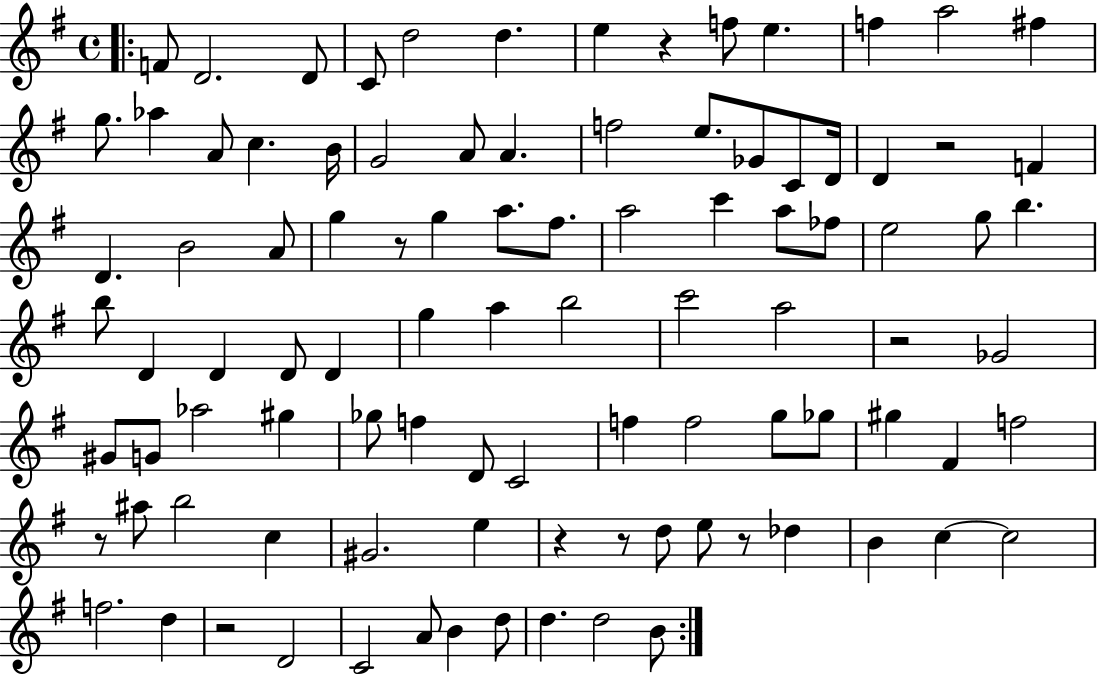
F4/e D4/h. D4/e C4/e D5/h D5/q. E5/q R/q F5/e E5/q. F5/q A5/h F#5/q G5/e. Ab5/q A4/e C5/q. B4/s G4/h A4/e A4/q. F5/h E5/e. Gb4/e C4/e D4/s D4/q R/h F4/q D4/q. B4/h A4/e G5/q R/e G5/q A5/e. F#5/e. A5/h C6/q A5/e Fb5/e E5/h G5/e B5/q. B5/e D4/q D4/q D4/e D4/q G5/q A5/q B5/h C6/h A5/h R/h Gb4/h G#4/e G4/e Ab5/h G#5/q Gb5/e F5/q D4/e C4/h F5/q F5/h G5/e Gb5/e G#5/q F#4/q F5/h R/e A#5/e B5/h C5/q G#4/h. E5/q R/q R/e D5/e E5/e R/e Db5/q B4/q C5/q C5/h F5/h. D5/q R/h D4/h C4/h A4/e B4/q D5/e D5/q. D5/h B4/e